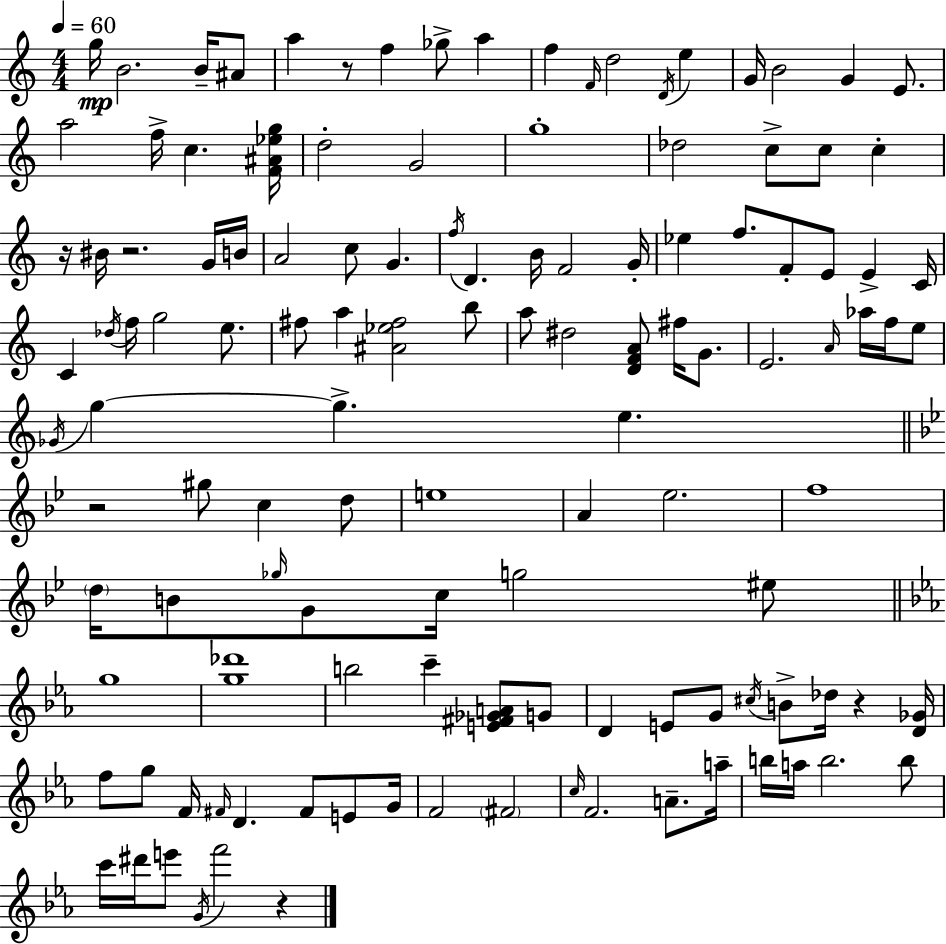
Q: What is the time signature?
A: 4/4